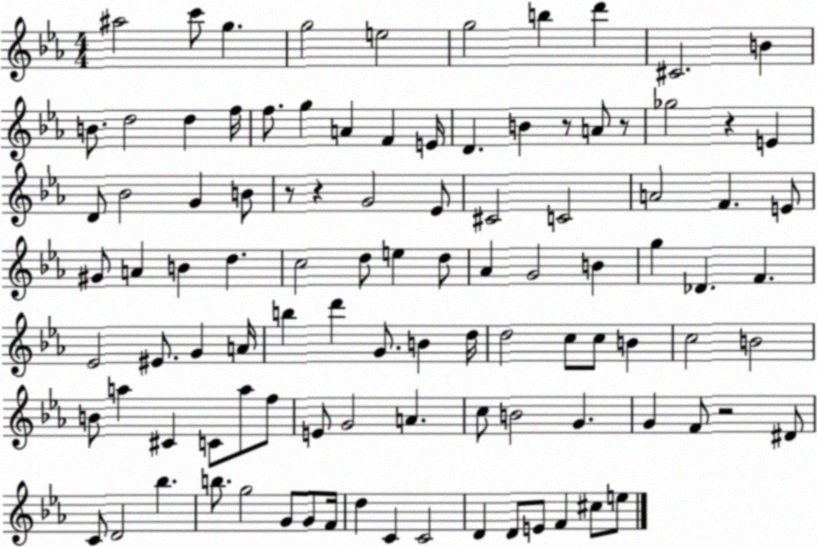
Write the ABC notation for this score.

X:1
T:
M:4/4
L:1/8
K:Eb
^a4 c' g3 | g4 =e4 | g4 =b2 d'2 | ^C6 =B2 |
=B3/2 d4 d2 f/2 | f3/2 g2 =A2 F2 =E/2 | D3 =B2 z =A z | _g4 z2 =E2 |
D B4 G2 =B | z z2 G4 E | ^C4 =C4 | =A4 F3 =E |
^G =A2 =B2 d3 | c4 d =e2 d | A2 G4 =B2 | g2 _D3 F3 |
E4 ^E3/2 G2 =A/2 | =b2 d'2 G3/2 =B2 d/2 | d4 c c =B2 | c4 =B4 |
=B =a2 ^C2 =C =a f | =E G4 =A3 | c =B4 G3 | G2 F z4 ^D |
C D4 b3 | =b3/2 g4 G G F/2 | d2 C2 C4 | D2 D =E F2 ^c =e |]